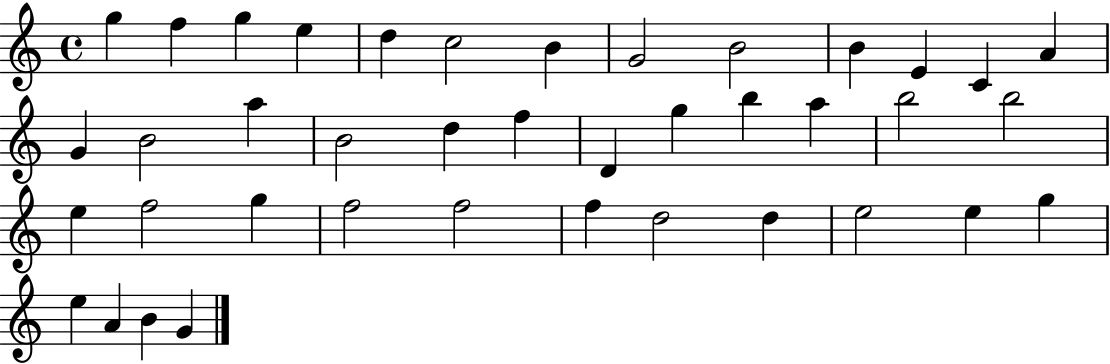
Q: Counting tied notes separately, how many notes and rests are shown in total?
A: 40